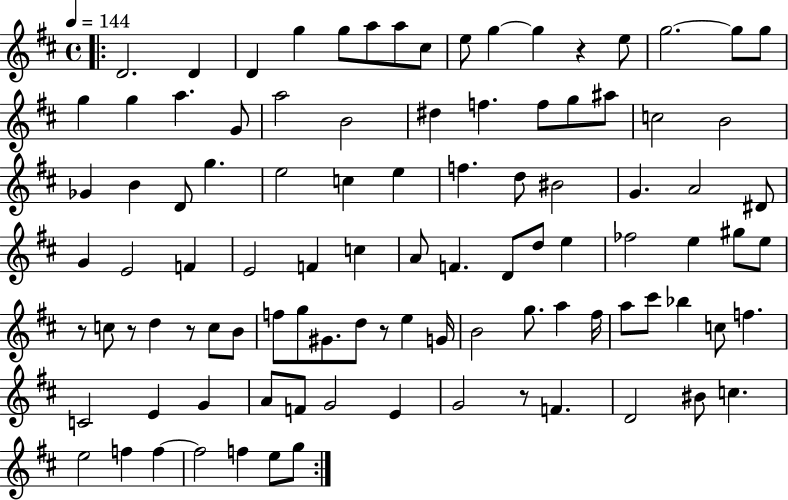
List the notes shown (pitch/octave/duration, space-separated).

D4/h. D4/q D4/q G5/q G5/e A5/e A5/e C#5/e E5/e G5/q G5/q R/q E5/e G5/h. G5/e G5/e G5/q G5/q A5/q. G4/e A5/h B4/h D#5/q F5/q. F5/e G5/e A#5/e C5/h B4/h Gb4/q B4/q D4/e G5/q. E5/h C5/q E5/q F5/q. D5/e B#4/h G4/q. A4/h D#4/e G4/q E4/h F4/q E4/h F4/q C5/q A4/e F4/q. D4/e D5/e E5/q Fb5/h E5/q G#5/e E5/e R/e C5/e R/e D5/q R/e C5/e B4/e F5/e G5/e G#4/e. D5/e R/e E5/q G4/s B4/h G5/e. A5/q F#5/s A5/e C#6/e Bb5/q C5/e F5/q. C4/h E4/q G4/q A4/e F4/e G4/h E4/q G4/h R/e F4/q. D4/h B#4/e C5/q. E5/h F5/q F5/q F5/h F5/q E5/e G5/e